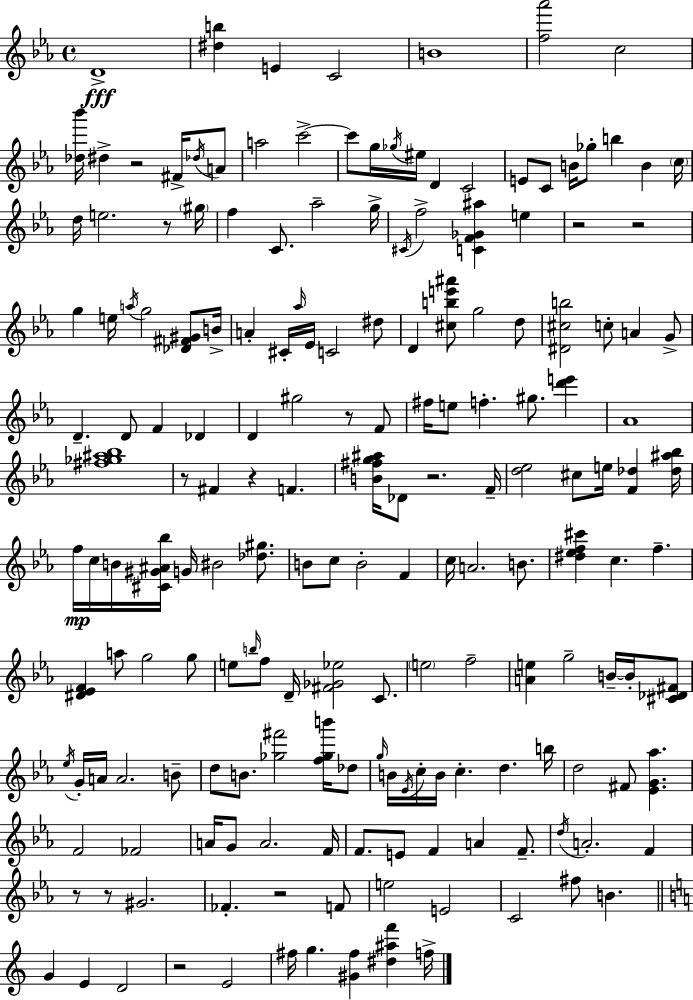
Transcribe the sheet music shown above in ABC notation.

X:1
T:
M:C
L:1/8
K:Eb
!fff!!accent!D8 | [^d=b]2 =E2 C4 | =B8 | [fa']4 c4 |
[_db']/2 !accent!^d2 z4 !accent!^F/2 {/_d/2} =A | =a4 !accent!c'4- | c' g/2 {/_g/2} ^e/2 D2 C4 | =E C =B/2 ._g =b2 =B2 c/2 |
d/2 =e6 z ^g/2 | f2 C3/2 !tenuto!a4 !accent!g/2 | {/^C/2} !accent!f4 [=CF_G^a]2 =e2 | z4 z4 |
g2 =e/2 {/=a/2} g4 [_D^F^G] !accent!=B/2 | .=A2 .^C/2 {_a/2} E/2 =C4 ^d | D2 [^c=b=e'^a'] g4 d | [^D^c=b]4 .=c =A2 !accent!G |
!tenuto!D3 D F2 _D2 | D2 ^g4 z F | ^f/2 =e .=f3 ^g3/2 [d'=e']2 | A8 |
[^f_g^ab]8 | z ^F2 z2 =F3 | [=B^fg^a]/2 _D z6 !tenuto!=F/2 | [de]4 ^c =e/2 [F_d]2 [_d^ab]/2 |
!mp!f/2 c/2 =B/2 [^C^G^A_b]/2 =G/2 ^B4 [_d^g]3/2 | =B c .=B4 F2 | c/2 =A6 =B3/2 | [^def^c']2 =c3 !tenuto!f3 |
[^DEF]2 =a g4 g | =e {=b/2} f !tenuto!D/2 [^F_G_e]4 C3/2 | =e4 !tenuto!f4 | [=A=e]2 !tenuto!g4 !tenuto!=B/2- .=B/2 [^C_D^F] |
{/e/2} .G/2 =A/2 =A6 !tenuto!=B | d =B3/2 [_g^f']4 [=f_g=b']/2 _d | {g/2} =B/2 {/E/2} .c/2 =B/2 .c3 d3 =b/2 | d4 ^F [EGa]3 |
F4 _F4 | =A/2 G =A6 F/2 | F3/2 =E F2 =A2 !tenuto!F3/2 | {/d/2} .=A6 F2 |
z z ^G6 | ._F3 z4 =F | =e4 =E4 | C4 ^f =B3 ||
K:C
G2 E2 D4 | z4 E4 | ^f/2 g3 [^G^f]2 [^d^a=f']2 !accent!=f/2 |]